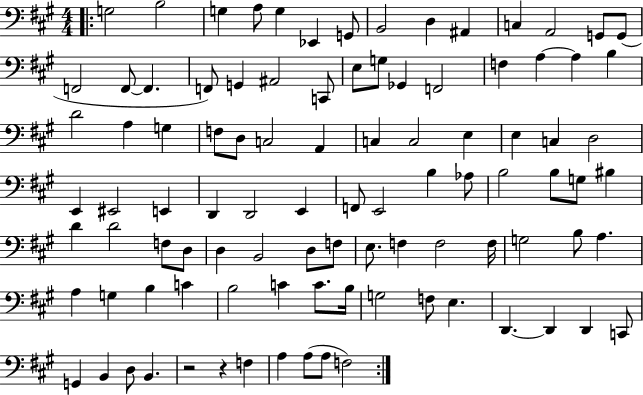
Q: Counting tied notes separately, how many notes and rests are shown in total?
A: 97